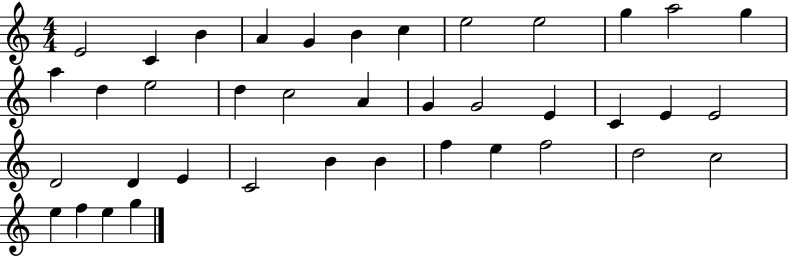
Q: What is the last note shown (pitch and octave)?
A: G5